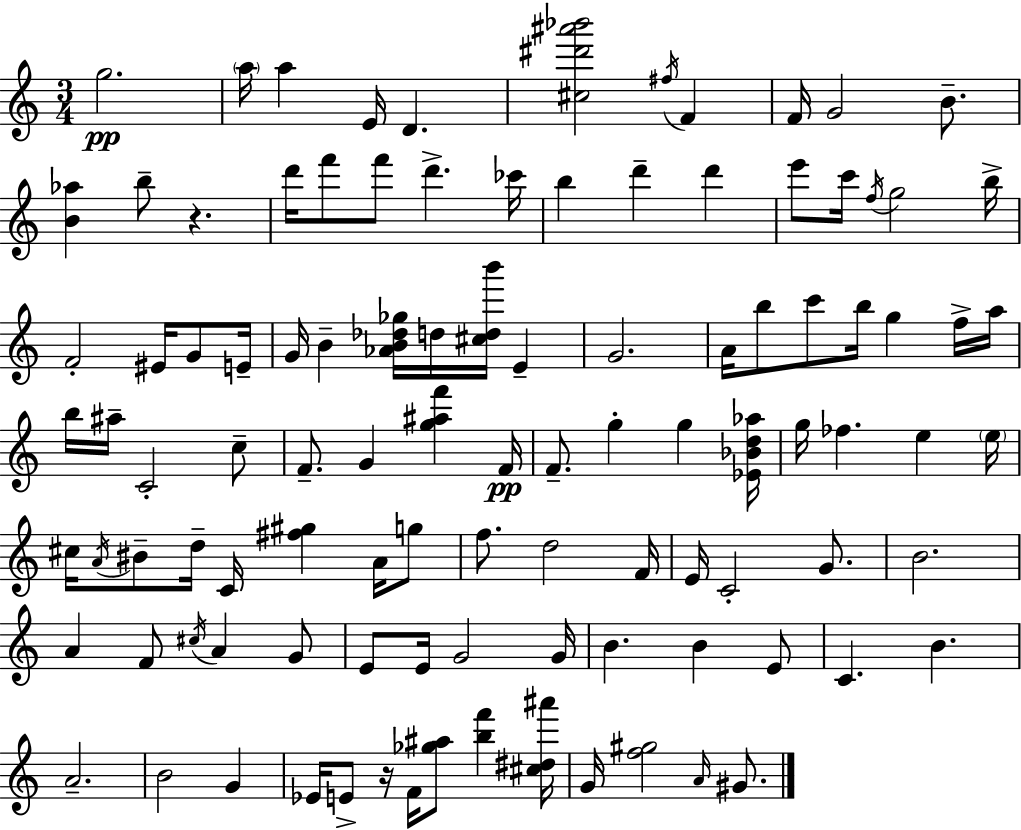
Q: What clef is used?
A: treble